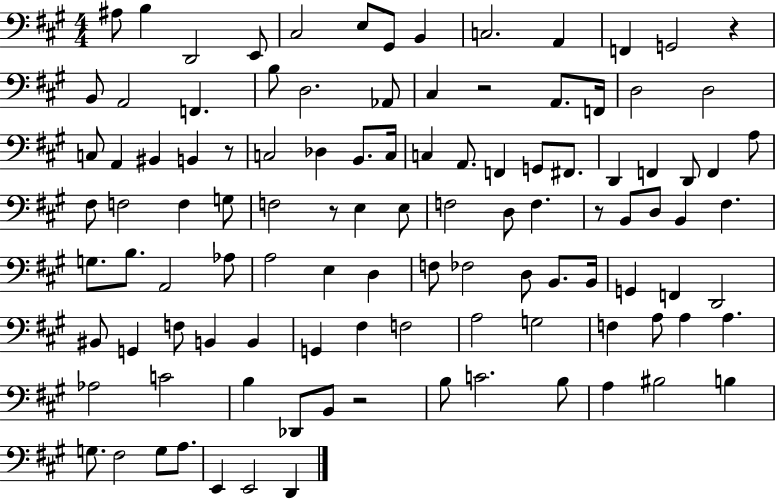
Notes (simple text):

A#3/e B3/q D2/h E2/e C#3/h E3/e G#2/e B2/q C3/h. A2/q F2/q G2/h R/q B2/e A2/h F2/q. B3/e D3/h. Ab2/e C#3/q R/h A2/e. F2/s D3/h D3/h C3/e A2/q B#2/q B2/q R/e C3/h Db3/q B2/e. C3/s C3/q A2/e. F2/q G2/e F#2/e. D2/q F2/q D2/e F2/q A3/e F#3/e F3/h F3/q G3/e F3/h R/e E3/q E3/e F3/h D3/e F3/q. R/e B2/e D3/e B2/q F#3/q. G3/e. B3/e. A2/h Ab3/e A3/h E3/q D3/q F3/e Fb3/h D3/e B2/e. B2/s G2/q F2/q D2/h B#2/e G2/q F3/e B2/q B2/q G2/q F#3/q F3/h A3/h G3/h F3/q A3/e A3/q A3/q. Ab3/h C4/h B3/q Db2/e B2/e R/h B3/e C4/h. B3/e A3/q B#3/h B3/q G3/e. F#3/h G3/e A3/e. E2/q E2/h D2/q